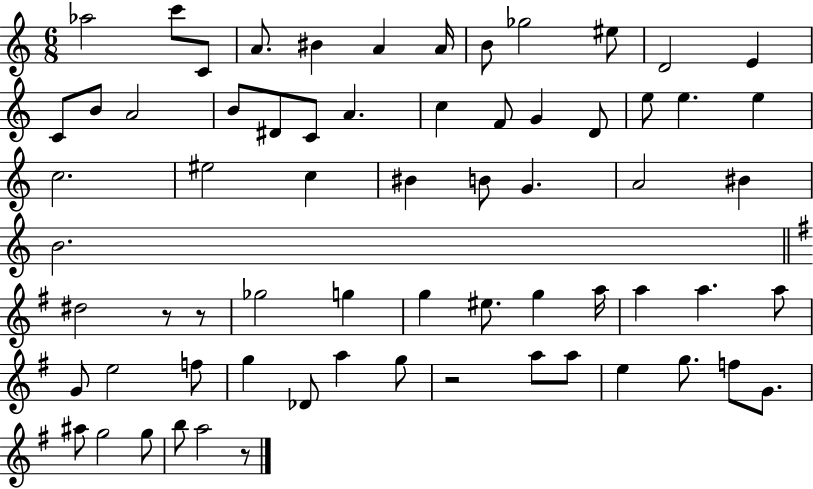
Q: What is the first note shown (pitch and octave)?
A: Ab5